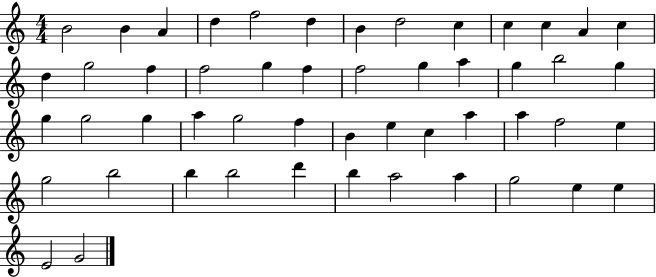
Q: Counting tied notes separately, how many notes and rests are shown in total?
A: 51